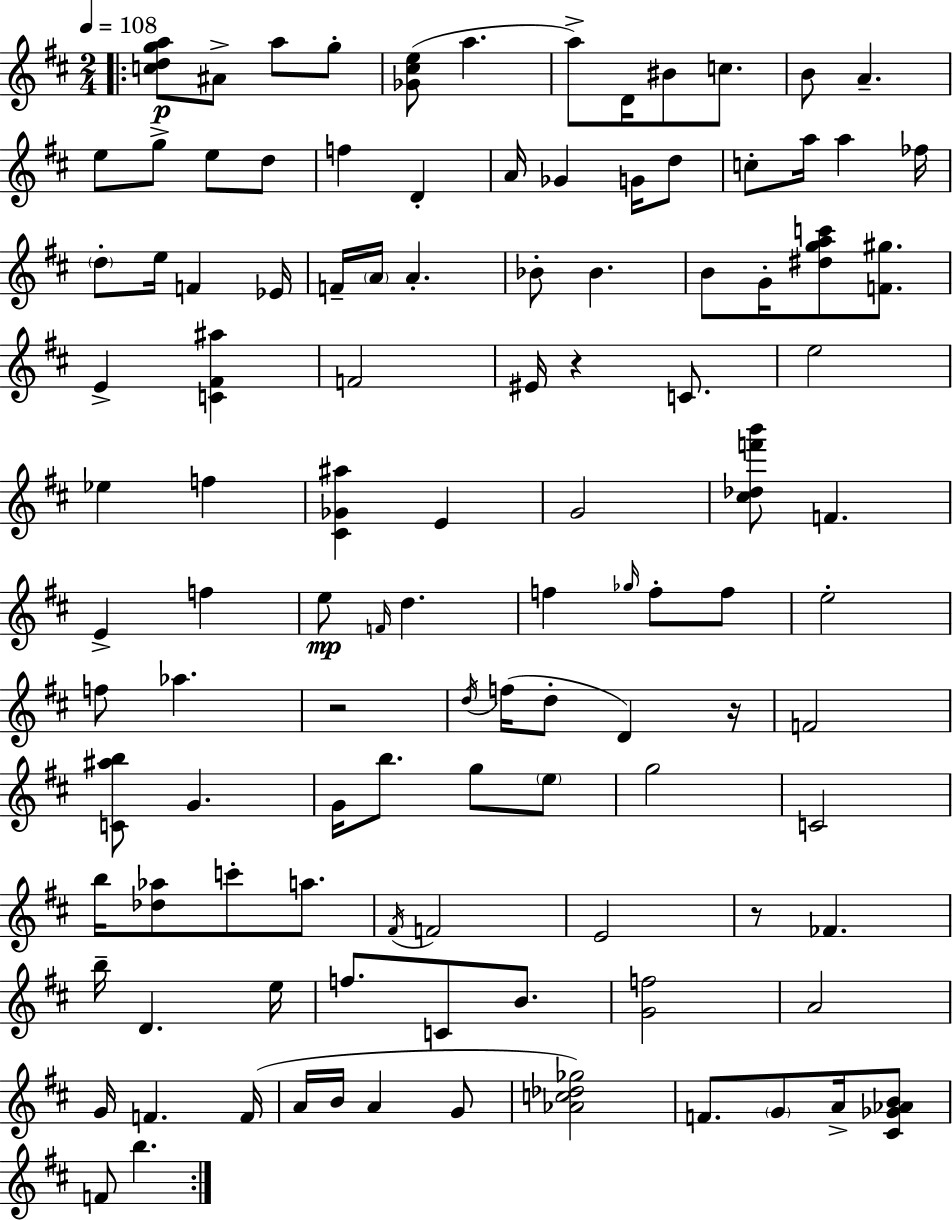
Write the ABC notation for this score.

X:1
T:
M:2/4
L:1/8
Q:1/4=108
K:D
|: !p![=cdga] !accent!^A =a .g | ([_Gce] a3 | !accent!a) D/2 ^B =c3/2 | B !tenuto!A3 |
e !accent!g e d | =f2 .D2 | A/2 _G2 =G/2 d | .=c a/2 a2 _f/2 |
.d e/2 =F2 _E/2 | !tenuto!=F/2 A/2 .A3 | ._B _B3 | B .G/2 [^dga=c'] [=F^g]3/2 |
!accent!E2 [=CF^a]2 | =F4 | ^E/2 z2 =C3/2 | e4 |
_e2 =f2 | [C_G^a]2 E2 | G4 | [c_d=f'b'] =F3 |
!accent!E2 =f2 | !mp!e {=F/2} d3 | =f2 {_g/2} .=f =f | .e4 |
=f _a3 | z4 | {/d/2} (=f/2 .d D2) z/2 | =F4 |
[=C^ab] G3 | G/2 b3/2 g e | g4 | =C4 |
b/2 [_d_a] .=c' =a3/2 | {/F/2} =F4 | E4 | z _F3 |
!tenuto!b/2 D3 e/2 | =f3/2 =C B3/2 | [G=f]4 | A4 |
G/2 =F3 (=F/2 | A/2 B/2 A2 G | [_A=c_d_g]4) | =F3/2 G !accent!A/2 [C_G_AB] |
=F b3 :|